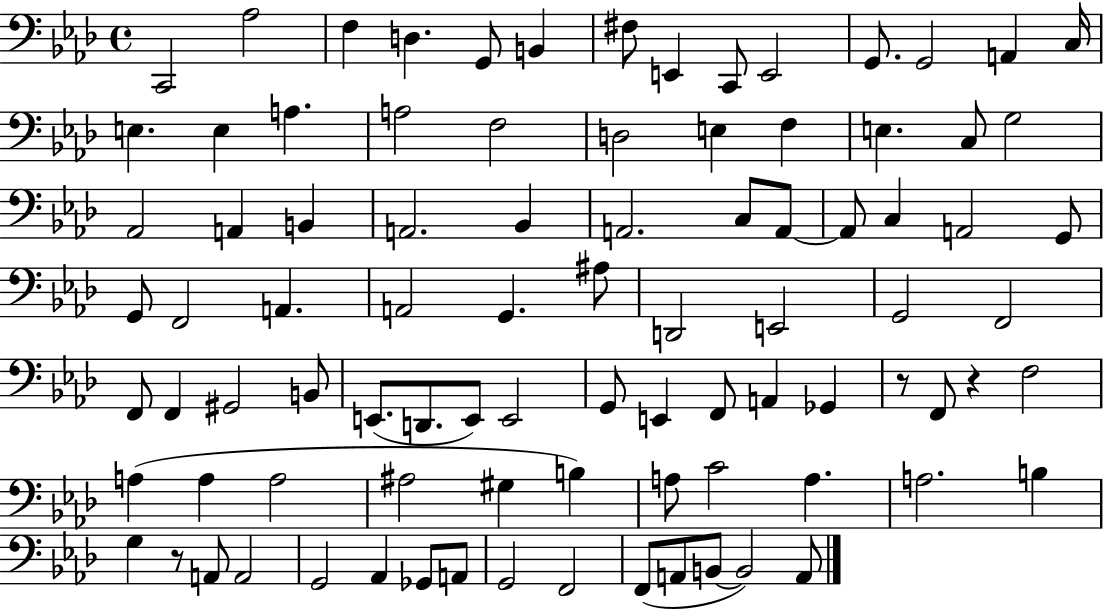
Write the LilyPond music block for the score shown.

{
  \clef bass
  \time 4/4
  \defaultTimeSignature
  \key aes \major
  c,2 aes2 | f4 d4. g,8 b,4 | fis8 e,4 c,8 e,2 | g,8. g,2 a,4 c16 | \break e4. e4 a4. | a2 f2 | d2 e4 f4 | e4. c8 g2 | \break aes,2 a,4 b,4 | a,2. bes,4 | a,2. c8 a,8~ | a,8 c4 a,2 g,8 | \break g,8 f,2 a,4. | a,2 g,4. ais8 | d,2 e,2 | g,2 f,2 | \break f,8 f,4 gis,2 b,8 | e,8.( d,8. e,8) e,2 | g,8 e,4 f,8 a,4 ges,4 | r8 f,8 r4 f2 | \break a4( a4 a2 | ais2 gis4 b4) | a8 c'2 a4. | a2. b4 | \break g4 r8 a,8 a,2 | g,2 aes,4 ges,8 a,8 | g,2 f,2 | f,8( a,8 b,8~ b,2) a,8 | \break \bar "|."
}